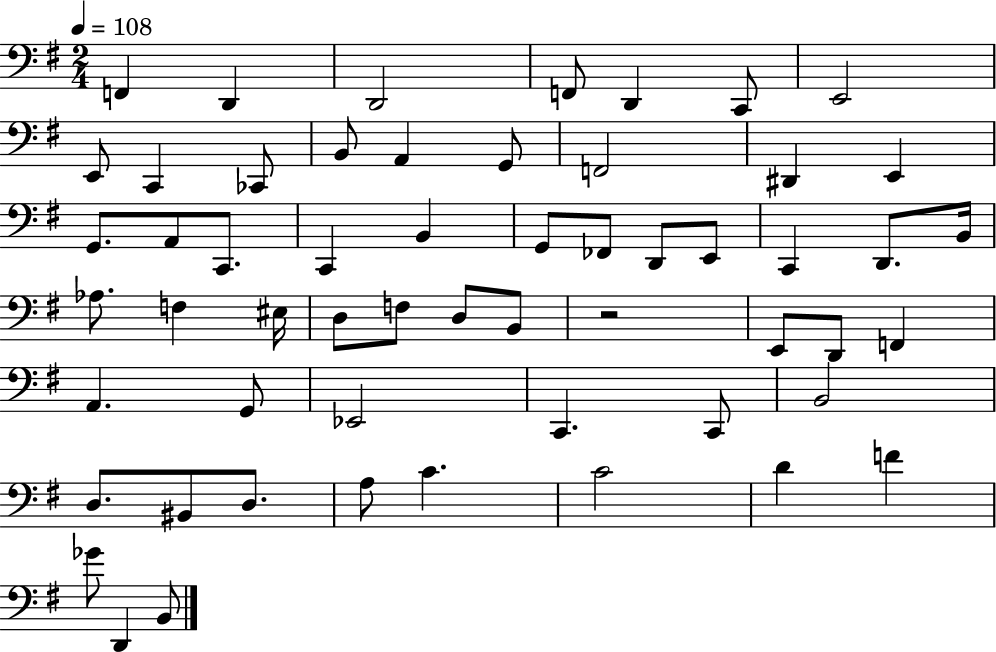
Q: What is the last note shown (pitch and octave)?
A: B2